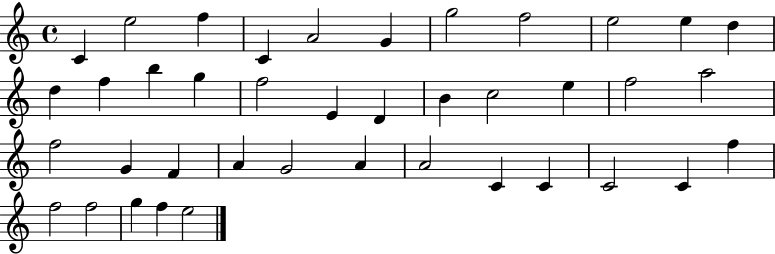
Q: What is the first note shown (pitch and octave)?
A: C4